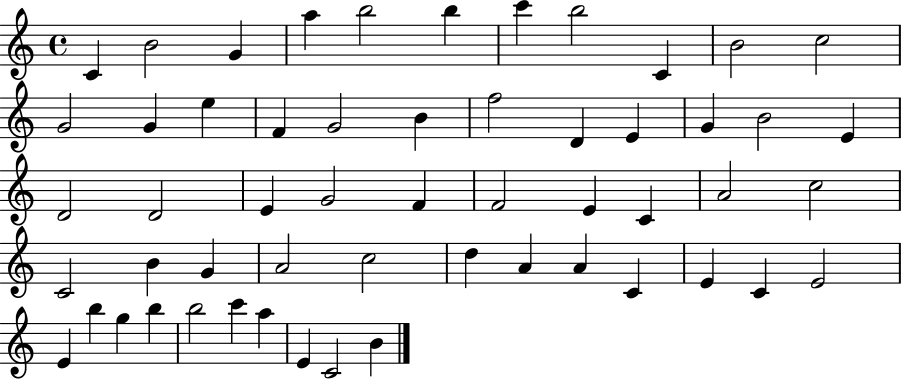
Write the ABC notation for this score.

X:1
T:
M:C
L:1/8
K:C
C2 B4 G2 | a2 b4 b2 | c'2 b4 C2 | B4 c4 |
G4 G2 e2 | F2 G4 B2 | f4 D2 E2 | G2 B4 E2 |
D4 D4 | E2 G4 F2 | F4 E2 C2 | A4 c4 |
C4 B2 G2 | A4 c4 | d2 A2 A2 C2 | E2 C2 E4 |
E2 b2 g2 b2 | b4 c'2 a2 | E2 C4 B2 |]